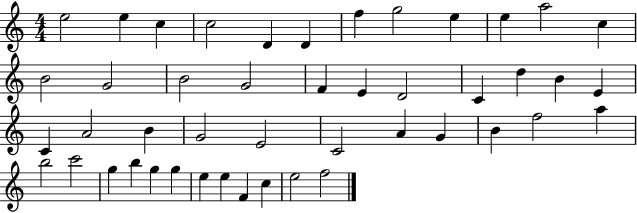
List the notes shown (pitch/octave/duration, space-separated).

E5/h E5/q C5/q C5/h D4/q D4/q F5/q G5/h E5/q E5/q A5/h C5/q B4/h G4/h B4/h G4/h F4/q E4/q D4/h C4/q D5/q B4/q E4/q C4/q A4/h B4/q G4/h E4/h C4/h A4/q G4/q B4/q F5/h A5/q B5/h C6/h G5/q B5/q G5/q G5/q E5/q E5/q F4/q C5/q E5/h F5/h